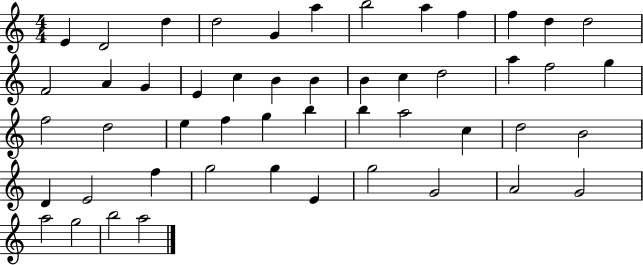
E4/q D4/h D5/q D5/h G4/q A5/q B5/h A5/q F5/q F5/q D5/q D5/h F4/h A4/q G4/q E4/q C5/q B4/q B4/q B4/q C5/q D5/h A5/q F5/h G5/q F5/h D5/h E5/q F5/q G5/q B5/q B5/q A5/h C5/q D5/h B4/h D4/q E4/h F5/q G5/h G5/q E4/q G5/h G4/h A4/h G4/h A5/h G5/h B5/h A5/h